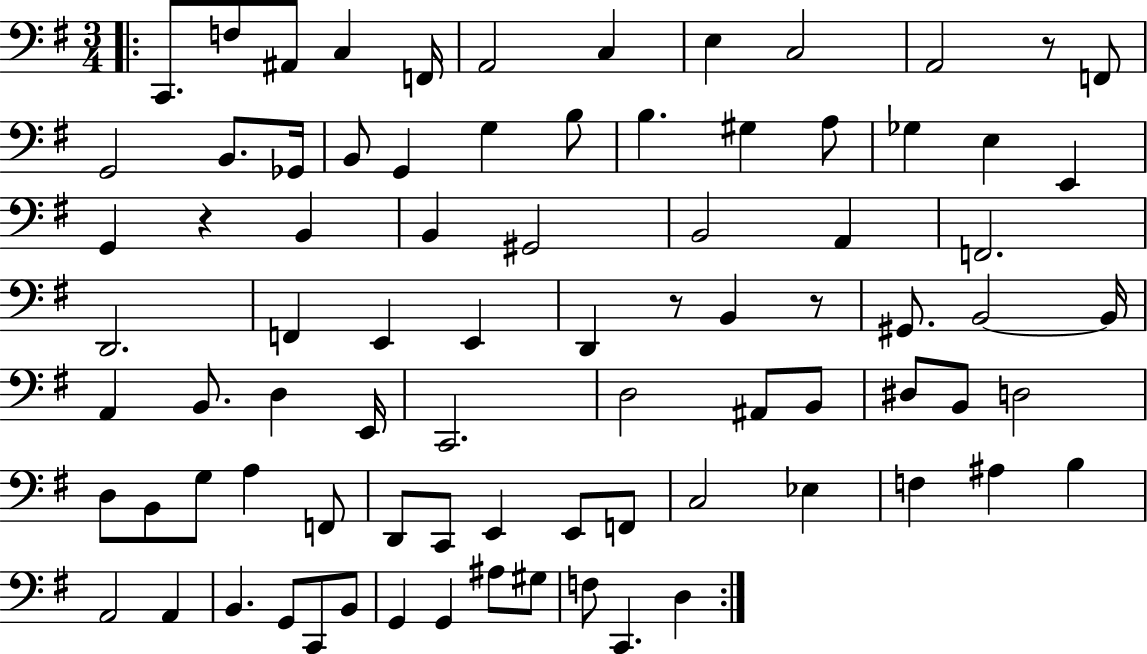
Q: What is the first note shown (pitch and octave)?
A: C2